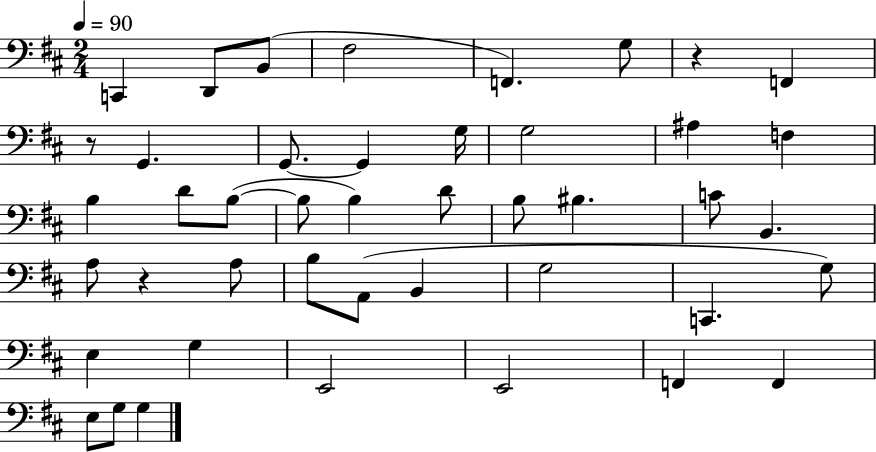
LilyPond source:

{
  \clef bass
  \numericTimeSignature
  \time 2/4
  \key d \major
  \tempo 4 = 90
  c,4 d,8 b,8( | fis2 | f,4.) g8 | r4 f,4 | \break r8 g,4. | g,8.~ g,4 g16 | g2 | ais4 f4 | \break b4 d'8 b8~( | b8 b4) d'8 | b8 bis4. | c'8 b,4. | \break a8 r4 a8 | b8 a,8( b,4 | g2 | c,4. g8) | \break e4 g4 | e,2 | e,2 | f,4 f,4 | \break e8 g8 g4 | \bar "|."
}